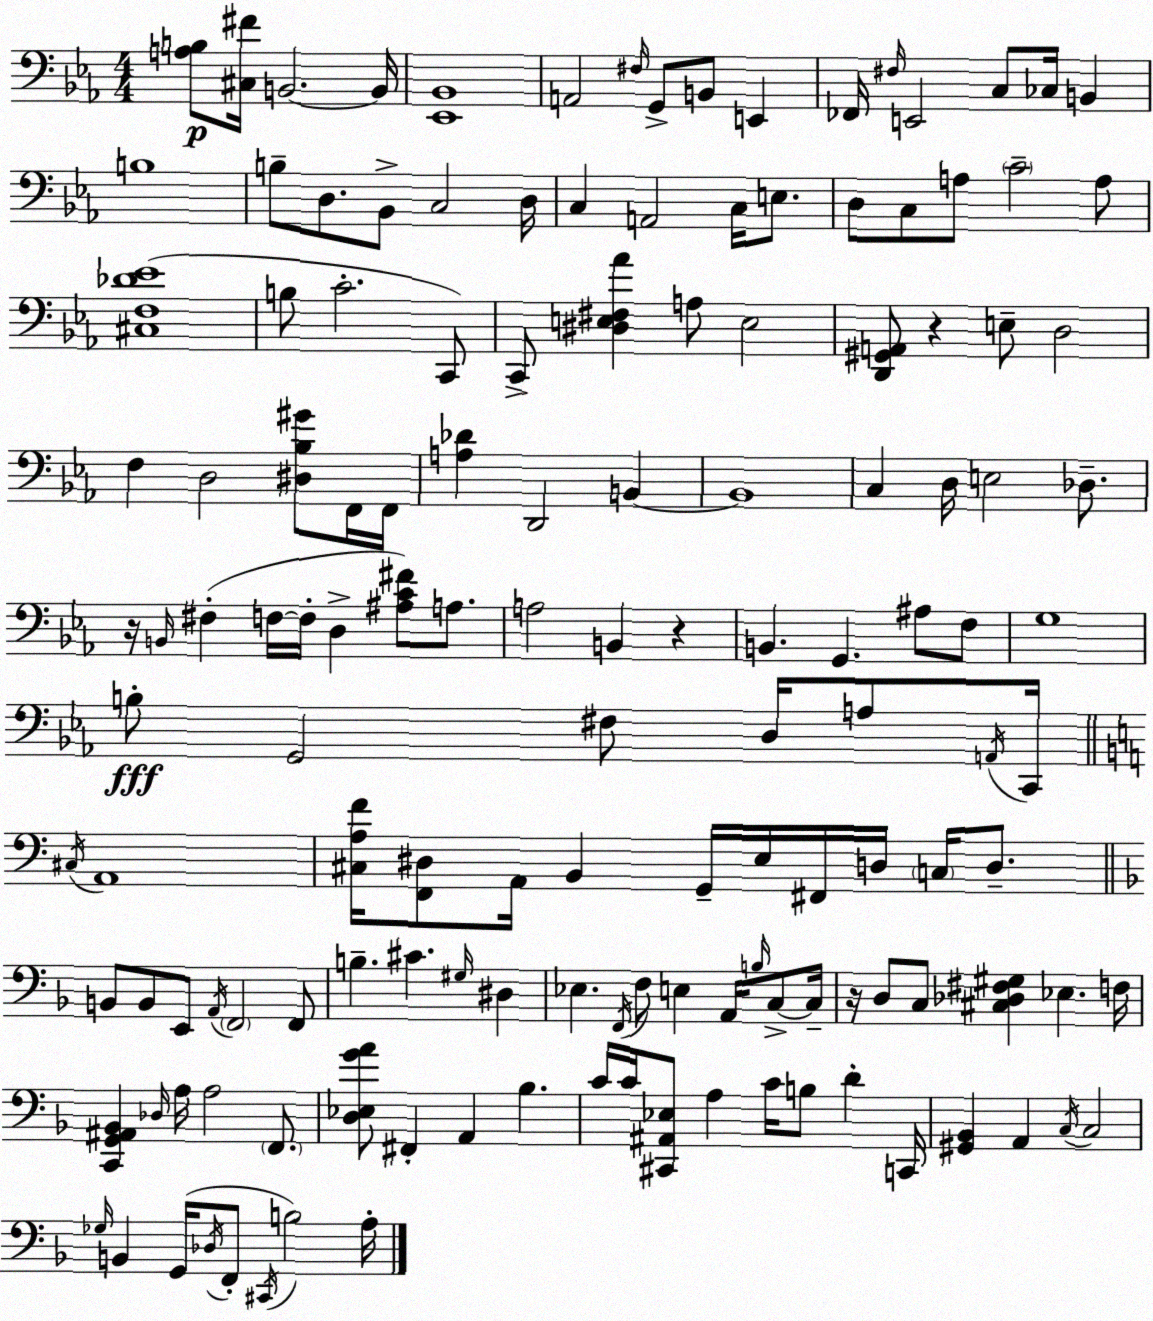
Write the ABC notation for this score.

X:1
T:
M:4/4
L:1/8
K:Eb clef=bass
!p![=A,=B,] [^C,^F]/2 =B,,6- =B,,/2 | [E,,B,,]8 | =A,,4 {^F,/2} !accent!G,, =B,, =E,,2 | _F,,/2 {^F,/2} =E,,4 C, _C,/2 =B,,2 |
=B,8 | !tenuto!=B, D,3/2 !accent!_B,, C,4 D,/2 | C,2 =A,,4 C,/2 =E,3/2 | D, C, =A, !tenuto!C4 =A, |
([^C,F,_DE]8 | =B, .C6 C,,) | !accent!C,, [^D,=E,^F,A]2 =A, =E,4 | [D,,^G,,=A,,] z2 !tenuto!=E, D,4 |
F,2 D,4 [^D,B,^G] F,,/2 F,,/2 | [=A,_D]2 =D,,4 =B,,2- | =B,,8 | C,2 D,/2 =E,4 !tenuto!_D,3/2 |
z/2 {=B,,/2} (.^F,2 =F,/2- .=F,/2 !accent!D,2 [^A,C^F]) =A,3/2 | =A,4 =B,,2 z2 | =B,,3 G,,3 ^A, F, | G,8 |
!fff!.=B, G,,4 ^F, D,/2 =A, {/=A,,/2} C,,/2 ||
K:C clef=bass
{/^C,/2} A,,8 | [^C,A,F]/2 [F,,^D,] A,,/2 B,,2 !tenuto!G,,/2 E,/2 ^F,,/2 =D,/2 =C,/2 !tenuto!=D,3/2 ||
K:Dm clef=bass
=B,, =B,, E,, {/A,,/2} F,,4 F,, | !tenuto!=B,3 ^C3 {^G,/2} ^D,2 | _E,3 {/F,,/2} F, =E,2 A,,/2 {=B,/2} !accent!C,- !tenuto!C,/2 | z/2 D, C, [^C,_D,^F,^G,]2 _E,3 =F,/2 |
[C,,G,,^A,,B,,]2 {_D,/2} =A,/2 =A,4 F,,3/2 | [D,_E,GA] .^F,,2 A,,2 B,3 | C/2 C/2 [^C,,^A,,_E,] =A,2 =C/2 =B, .D2 =C,,/2 | [^G,,B,,]2 A,,2 {/C,/2} C,4 |
{_G,/2} =B,,2 (=G,,/2 {/_D,/2} .F,, {/^C,,/2} =B,4) .A,/2 |]